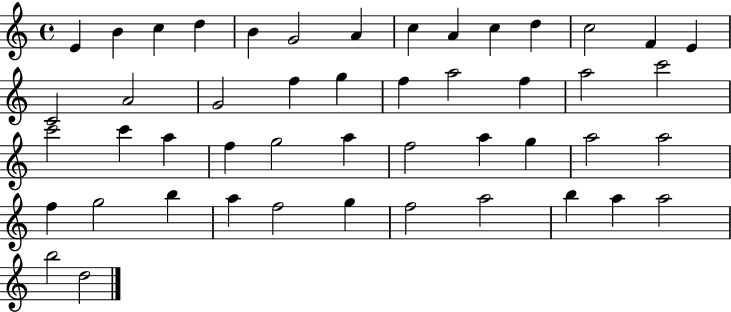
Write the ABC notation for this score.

X:1
T:
M:C
L:1/8
K:C
E2 B2 c2 d2 | B2 G4 A2 | c2 A2 c2 d2 | c4 F2 E2 |
C4 A4 | G4 f2 g2 | f2 a4 f2 | a4 c'4 |
c'4 c'2 a2 | f2 g4 a2 | f4 a2 g2 | a4 a4 |
f2 g4 b2 | a2 f4 g2 | f4 a4 | b2 a2 a4 |
b4 d4 |]